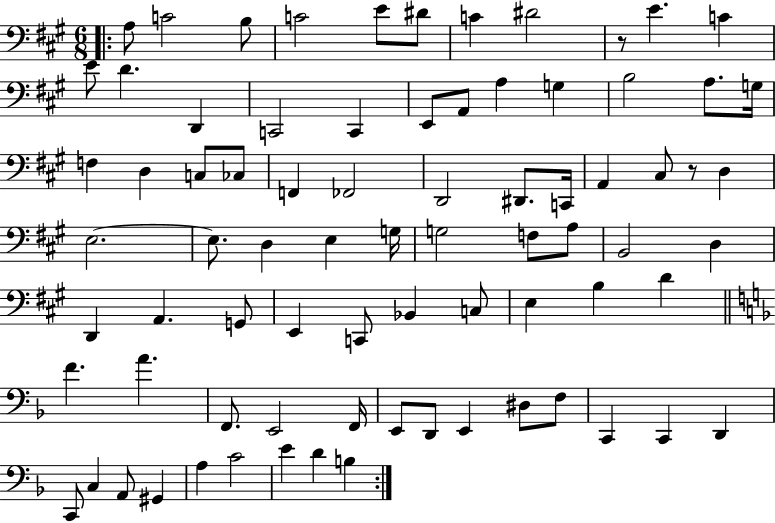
X:1
T:
M:6/8
L:1/8
K:A clef=bass
|: A, =C4 B, | =C4 E ^D | =C2 ^D4 | z E3 =C2 |
E D3 D,,2 | =C,,4 =C,,2 | E,, A,, A,2 =G,2 | B,4 A,3/2 =G,/2 |
=F,2 D,2 =C, _C, | =F,,2 _F,,4 | D,,4 ^D,,3/2 =C,,/2 | A,,2 C, z D,2 |
E,6- | E,3/2 D,2 E,2 =G,/2 | =G,4 =F, A, | B,,4 D,2 |
D,,2 A,,3 =G,, | E,,2 =C,, _B,,2 =C, | E,2 B,2 D2 ||
K:F clef=bass
F3 A3 | F,,3/2 E,,4 F,,/2 | E,, D,, E,,2 ^D, F, | C,,2 C,,2 D,,2 |
C,, C,2 A,, ^G,,2 | A,2 C4 | E2 D2 =B,2 :|